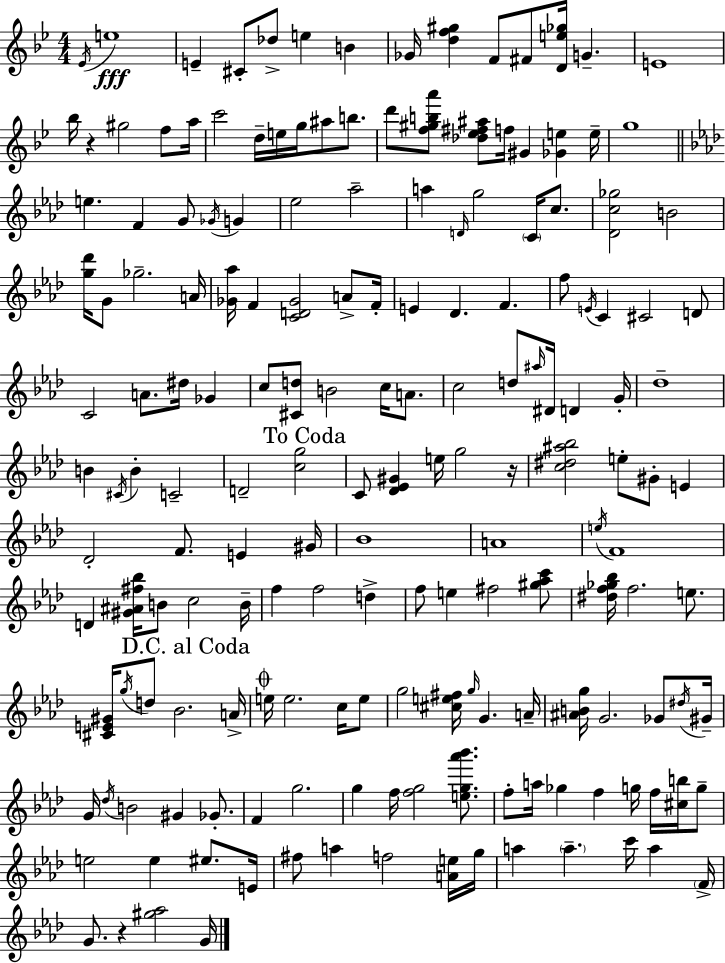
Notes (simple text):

{Eb4/s} E5/w E4/q C#4/e Db5/e E5/q B4/q Gb4/s [D5,F5,G#5]/q F4/e F#4/e [D4,E5,Gb5]/s G4/q. E4/w Bb5/s R/q G#5/h F5/e A5/s C6/h D5/s E5/s G5/s A#5/e B5/e. D6/e [F5,G#5,B5,A6]/e [Db5,Eb5,F#5,A#5]/e F5/s G#4/q [Gb4,E5]/q E5/s G5/w E5/q. F4/q G4/e {Gb4/s} G4/q Eb5/h Ab5/h A5/q {D4/s} G5/h C4/s C5/e. [Db4,C5,Gb5]/h B4/h [G5,Db6]/s G4/e Gb5/h. A4/s [Gb4,Ab5]/s F4/q [C4,D4,Gb4]/h A4/e F4/s E4/q Db4/q. F4/q. F5/e {E4/s} C4/q C#4/h D4/e C4/h A4/e. D#5/s Gb4/q C5/e [C#4,D5]/e B4/h C5/s A4/e. C5/h D5/e {A#5/s} D#4/s D4/q G4/s Db5/w B4/q {C#4/s} B4/q C4/h D4/h [C5,G5]/h C4/e [Db4,Eb4,G#4]/q E5/s G5/h R/s [C5,D#5,A#5,Bb5]/h E5/e G#4/e E4/q Db4/h F4/e. E4/q G#4/s Bb4/w A4/w {E5/s} F4/w D4/q [G#4,A#4,F#5,Bb5]/s B4/e C5/h B4/s F5/q F5/h D5/q F5/e E5/q F#5/h [G#5,Ab5,C6]/e [D#5,F5,Gb5,Bb5]/s F5/h. E5/e. [C#4,E4,G#4]/s {G5/s} D5/e Bb4/h. A4/s E5/s E5/h. C5/s E5/e G5/h [C#5,E5,F#5]/s {G5/s} G4/q. A4/s [A#4,B4,G5]/s G4/h. Gb4/e {D#5/s} G#4/s G4/s {Db5/s} B4/h G#4/q Gb4/e. F4/q G5/h. G5/q F5/s [F5,G5]/h [E5,G5,Ab6,Bb6]/e. F5/e A5/s Gb5/q F5/q G5/s F5/s [C#5,B5]/s G5/e E5/h E5/q E#5/e. E4/s F#5/e A5/q F5/h [A4,E5]/s G5/s A5/q A5/q. C6/s A5/q F4/s G4/e. R/q [G#5,Ab5]/h G4/s